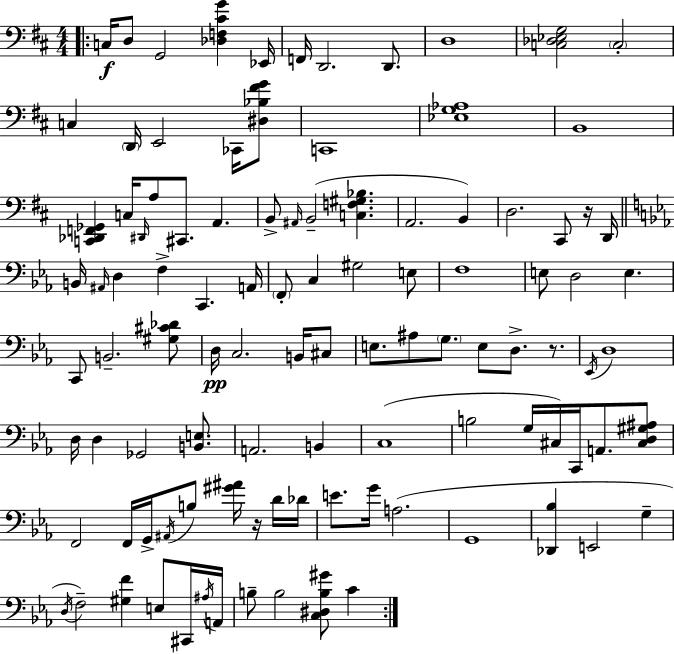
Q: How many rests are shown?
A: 3